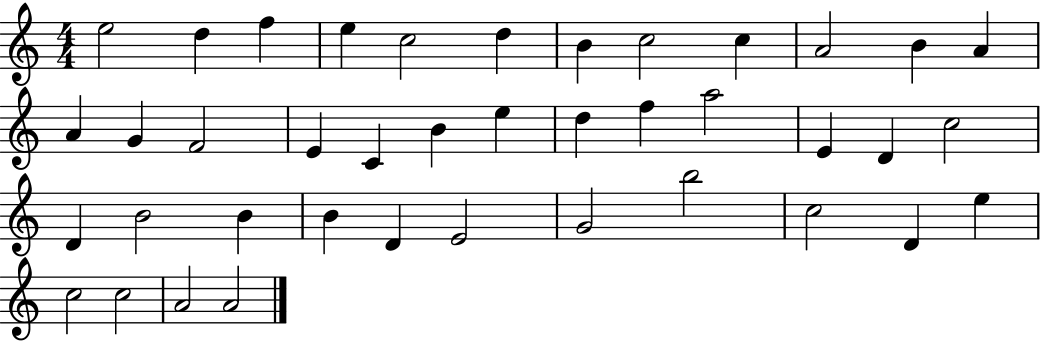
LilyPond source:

{
  \clef treble
  \numericTimeSignature
  \time 4/4
  \key c \major
  e''2 d''4 f''4 | e''4 c''2 d''4 | b'4 c''2 c''4 | a'2 b'4 a'4 | \break a'4 g'4 f'2 | e'4 c'4 b'4 e''4 | d''4 f''4 a''2 | e'4 d'4 c''2 | \break d'4 b'2 b'4 | b'4 d'4 e'2 | g'2 b''2 | c''2 d'4 e''4 | \break c''2 c''2 | a'2 a'2 | \bar "|."
}